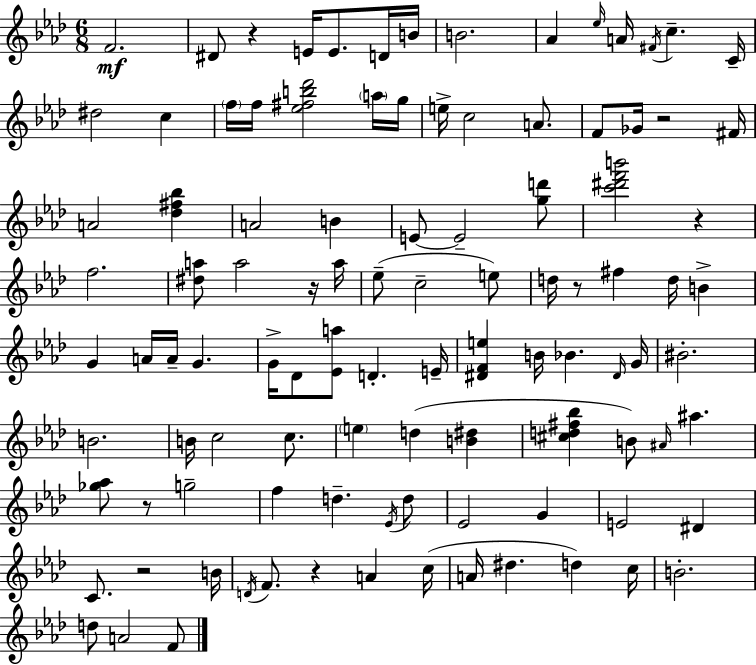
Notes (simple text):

F4/h. D#4/e R/q E4/s E4/e. D4/s B4/s B4/h. Ab4/q {Eb5/s} A4/s {F#4/s} C5/q. C4/s D#5/h C5/q F5/s F5/s [Eb5,F#5,B5,Db6]/h A5/s G5/s E5/s C5/h A4/e. F4/e Gb4/s R/h F#4/s A4/h [Db5,F#5,Bb5]/q A4/h B4/q E4/e E4/h [G5,D6]/e [C6,D#6,F6,B6]/h R/q F5/h. [D#5,A5]/e A5/h R/s A5/s Eb5/e C5/h E5/e D5/s R/e F#5/q D5/s B4/q G4/q A4/s A4/s G4/q. G4/s Db4/e [Eb4,A5]/e D4/q. E4/s [D#4,F4,E5]/q B4/s Bb4/q. {D#4/s} G4/s B#4/h. B4/h. B4/s C5/h C5/e. E5/q D5/q [B4,D#5]/q [C#5,D5,F#5,Bb5]/q B4/e {A#4/s} A#5/q. [Gb5,Ab5]/e R/e G5/h F5/q D5/q. {Eb4/s} D5/e Eb4/h G4/q E4/h D#4/q C4/e. R/h B4/s {D4/s} F4/e. R/q A4/q C5/s A4/s D#5/q. D5/q C5/s B4/h. D5/e A4/h F4/e